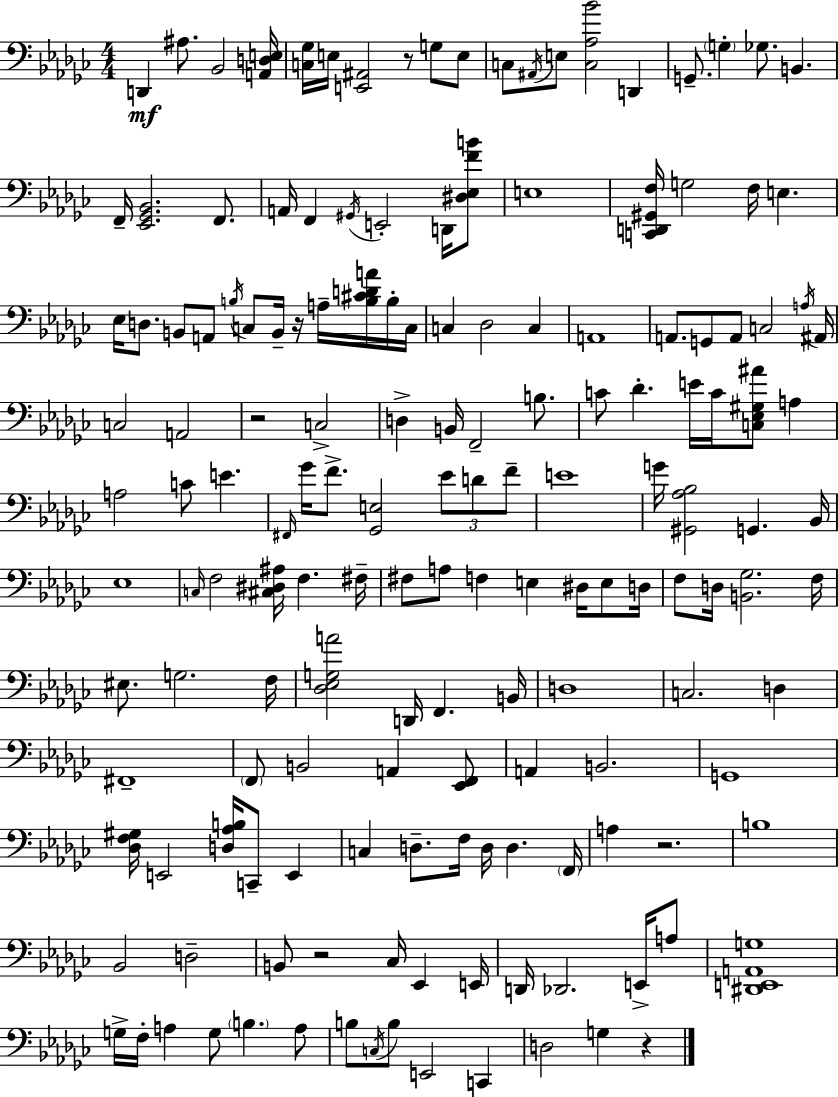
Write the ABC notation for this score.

X:1
T:
M:4/4
L:1/8
K:Ebm clef=bass
!mf!=D,,2 ^A,3/2 B,,4 [=A,,=D,=E,]/2 | [=C,G,]/2 =E,/2 [=E,,^A,,]4 z =G, =E, | =C, {/^A,,/2} =E, [=C,_A,B]4 =D,,2 | !tenuto!=G,,3/2 .=G,2 _G,3/2 =B,,3 |
!tenuto!F,,/2 [E,,G,,B,,]6 F,,3/2 | =A,,/2 F,,2 {/^G,,/2} .=E,,4 =D,,/2 [^D,_E,F=B] | =E,8 | [=C,,=D,,^G,,F,]/2 =G,4 F,/2 =E,3 |
E,/2 =D,3/2 =B,, =A,, {/=B,/2} =C, !tenuto!=B,,/2 z/2 !tenuto!=A,/2 [=B,^C=D=A]/2 .=B,/2 =C,/2 | =C,2 D,4 =C,2 | =A,,8 | =A,,3/2 =G,, =A,, =C,4 {/=A,/2} ^A,,/2 |
=C,4 =A,,4 | z4 !accent!=C,4 | !accent!=D,2 =B,,/2 !tenuto!F,,4 =B,3/2 | =C .D3 =E/2 =C/2 [=C,_E,^G,^A] =A,2 |
=A,4 =C =E3 | {^F,,/2} G/2 !accent!=F3/2 [G,,=E,]4 (3_E =D !tenuto!=F | =E8 | =G/2 [^G,,A,B,]4 =G,,3 B,,/2 |
E,8 | {=C,/2} F,4 [^C,^D,^A,]/2 F,3 !tenuto!^F,/2 | ^F, =A, =F,2 =E,2 ^D,/2 =E, =D,/2 | F, =D,/2 [=B,,G,]6 F,/2 |
^E,3/2 =G,6 F,/2 | [D,E,=G,=A]4 =D,,/2 F,,3 =B,,/2 | =D,8 | =C,6 =D,2 |
!tenuto!^F,,8 | F,, =B,,4 =A,,2 [E,,F,,] | =A,,2 =B,,6 | =G,,8 |
[D,F,^G,]/2 =E,,4 [=D,A,=B,]/2 !tenuto!=C,, =E,,2 | =C,2 !tenuto!=D,3/2 F,/2 =D,/2 =D,3 F,,/2 | =A,2 z6 | =B,8 |
B,,4 !tenuto!=D,4 | =B,, z4 C,/2 E,,2 =E,,/2 | =D,,/2 _D,,6 !accent!=E,,/2 =A, | [^D,,=E,,=A,,=G,]8 |
!accent!=G,/2 .F,/2 =A,2 =G, =B,3 =A, | =B, {/=C,/2} =B, =E,,4 =C,,2 | =D,4 =G,2 z2 |]